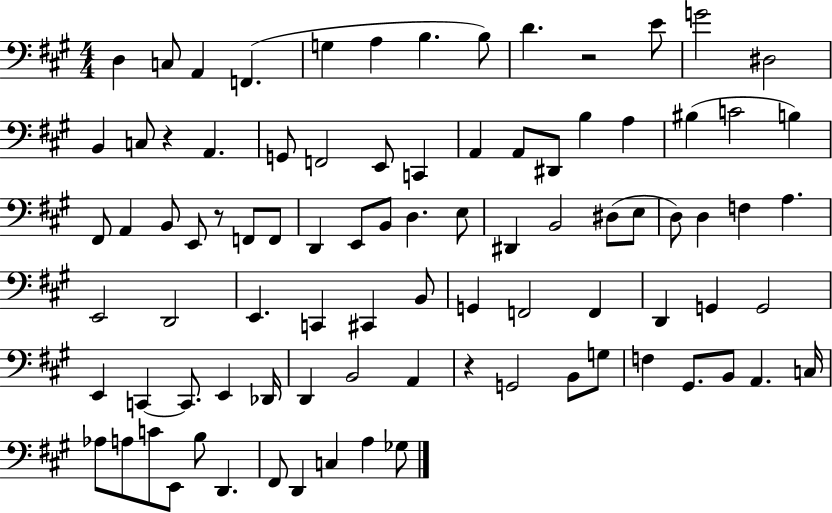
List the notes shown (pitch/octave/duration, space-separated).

D3/q C3/e A2/q F2/q. G3/q A3/q B3/q. B3/e D4/q. R/h E4/e G4/h D#3/h B2/q C3/e R/q A2/q. G2/e F2/h E2/e C2/q A2/q A2/e D#2/e B3/q A3/q B#3/q C4/h B3/q F#2/e A2/q B2/e E2/e R/e F2/e F2/e D2/q E2/e B2/e D3/q. E3/e D#2/q B2/h D#3/e E3/e D3/e D3/q F3/q A3/q. E2/h D2/h E2/q. C2/q C#2/q B2/e G2/q F2/h F2/q D2/q G2/q G2/h E2/q C2/q C2/e. E2/q Db2/s D2/q B2/h A2/q R/q G2/h B2/e G3/e F3/q G#2/e. B2/e A2/q. C3/s Ab3/e A3/e C4/e E2/e B3/e D2/q. F#2/e D2/q C3/q A3/q Gb3/e